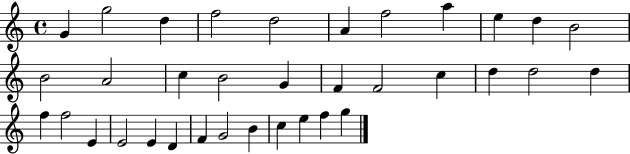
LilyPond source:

{
  \clef treble
  \time 4/4
  \defaultTimeSignature
  \key c \major
  g'4 g''2 d''4 | f''2 d''2 | a'4 f''2 a''4 | e''4 d''4 b'2 | \break b'2 a'2 | c''4 b'2 g'4 | f'4 f'2 c''4 | d''4 d''2 d''4 | \break f''4 f''2 e'4 | e'2 e'4 d'4 | f'4 g'2 b'4 | c''4 e''4 f''4 g''4 | \break \bar "|."
}